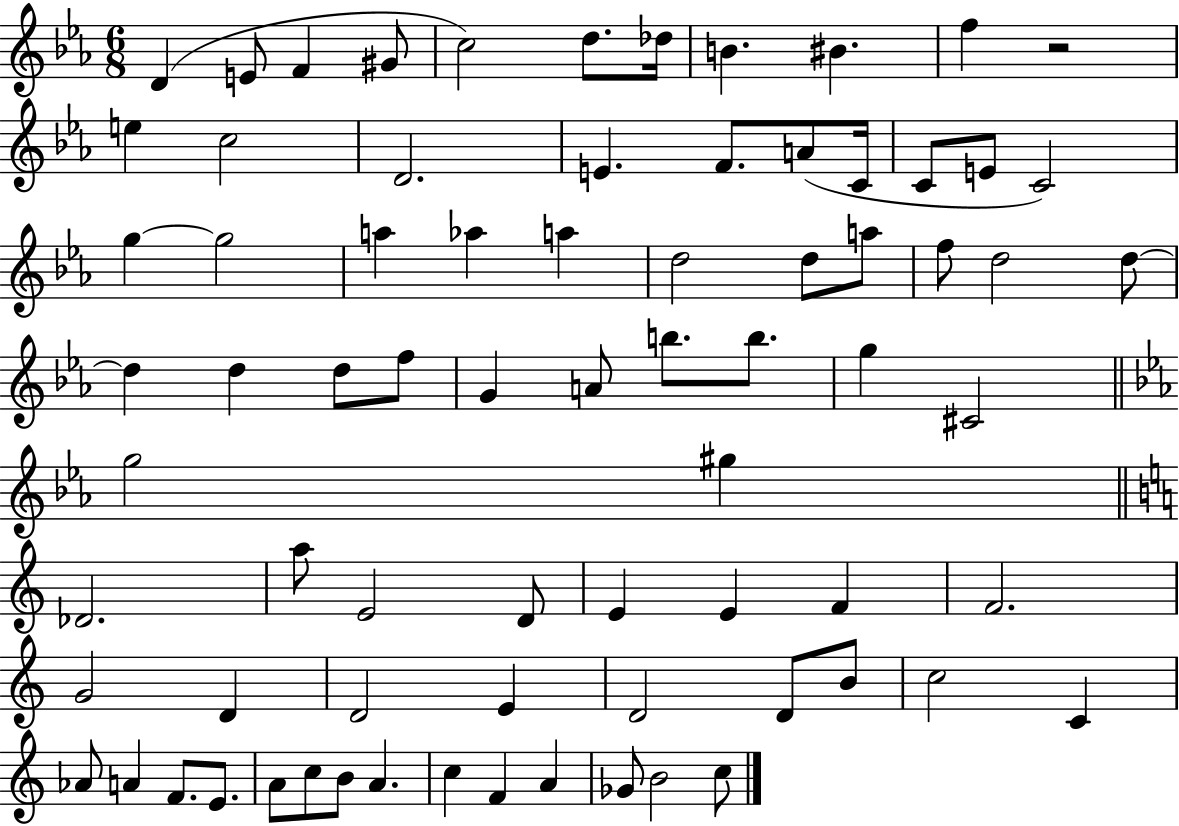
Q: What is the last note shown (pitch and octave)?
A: C5